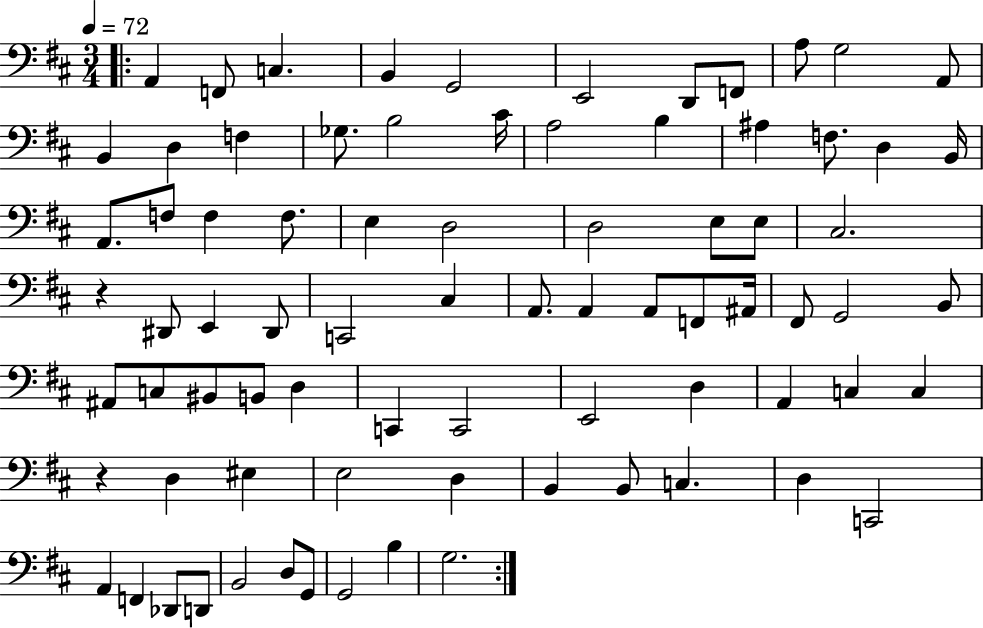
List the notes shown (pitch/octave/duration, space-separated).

A2/q F2/e C3/q. B2/q G2/h E2/h D2/e F2/e A3/e G3/h A2/e B2/q D3/q F3/q Gb3/e. B3/h C#4/s A3/h B3/q A#3/q F3/e. D3/q B2/s A2/e. F3/e F3/q F3/e. E3/q D3/h D3/h E3/e E3/e C#3/h. R/q D#2/e E2/q D#2/e C2/h C#3/q A2/e. A2/q A2/e F2/e A#2/s F#2/e G2/h B2/e A#2/e C3/e B#2/e B2/e D3/q C2/q C2/h E2/h D3/q A2/q C3/q C3/q R/q D3/q E#3/q E3/h D3/q B2/q B2/e C3/q. D3/q C2/h A2/q F2/q Db2/e D2/e B2/h D3/e G2/e G2/h B3/q G3/h.